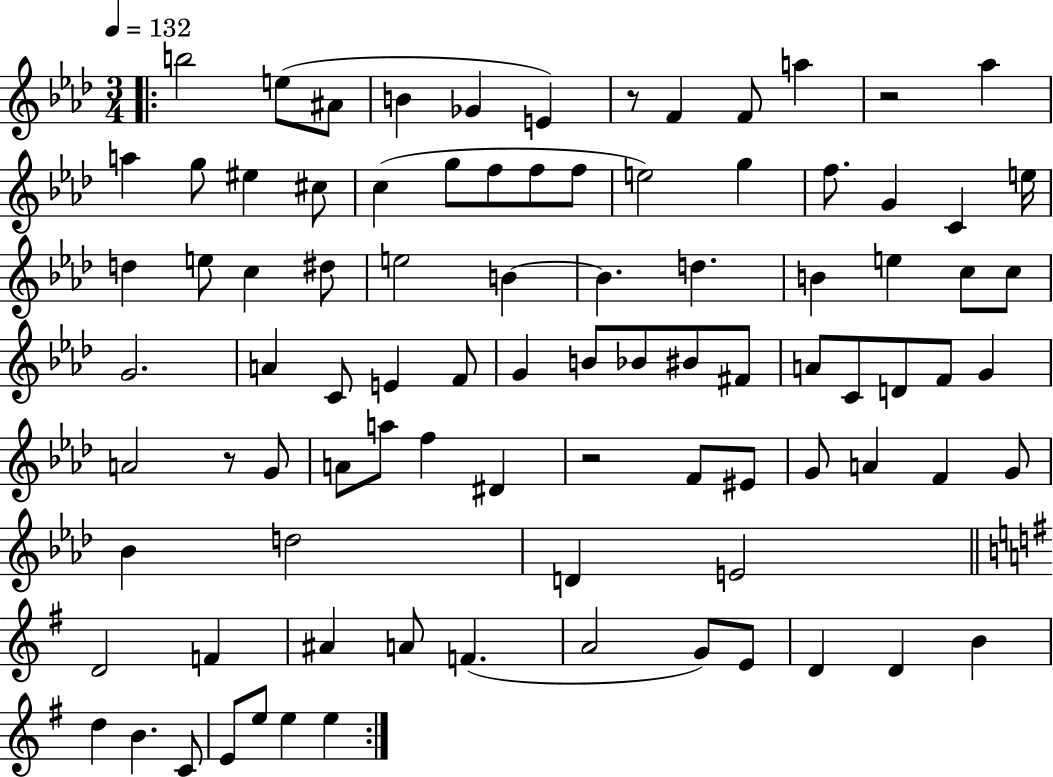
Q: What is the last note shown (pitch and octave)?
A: E5